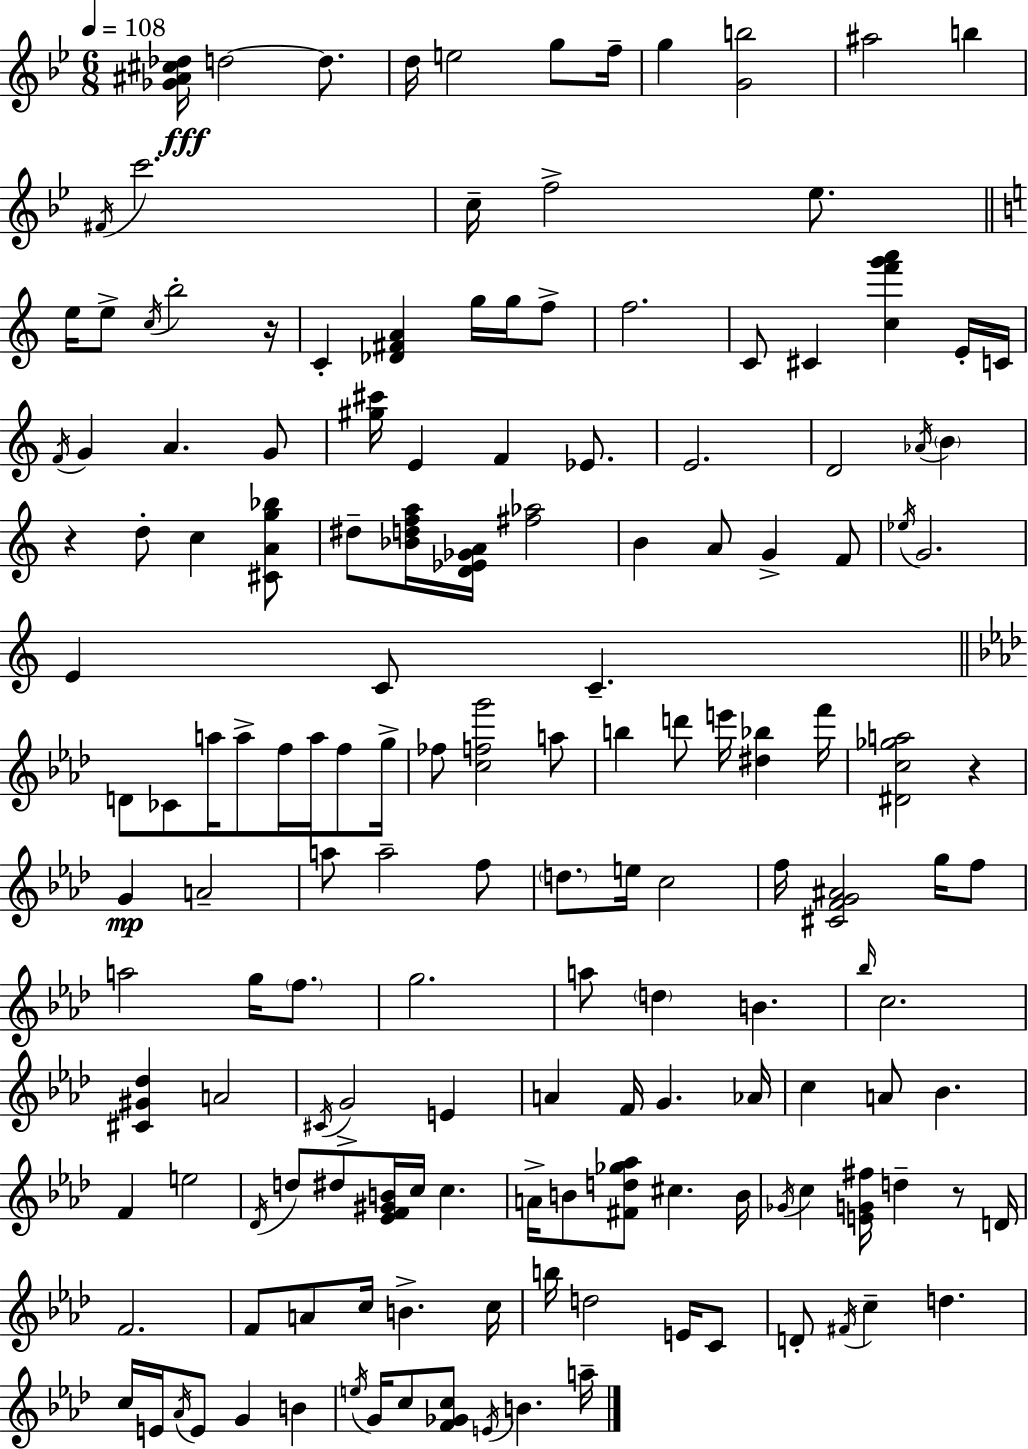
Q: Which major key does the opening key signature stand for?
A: Bb major